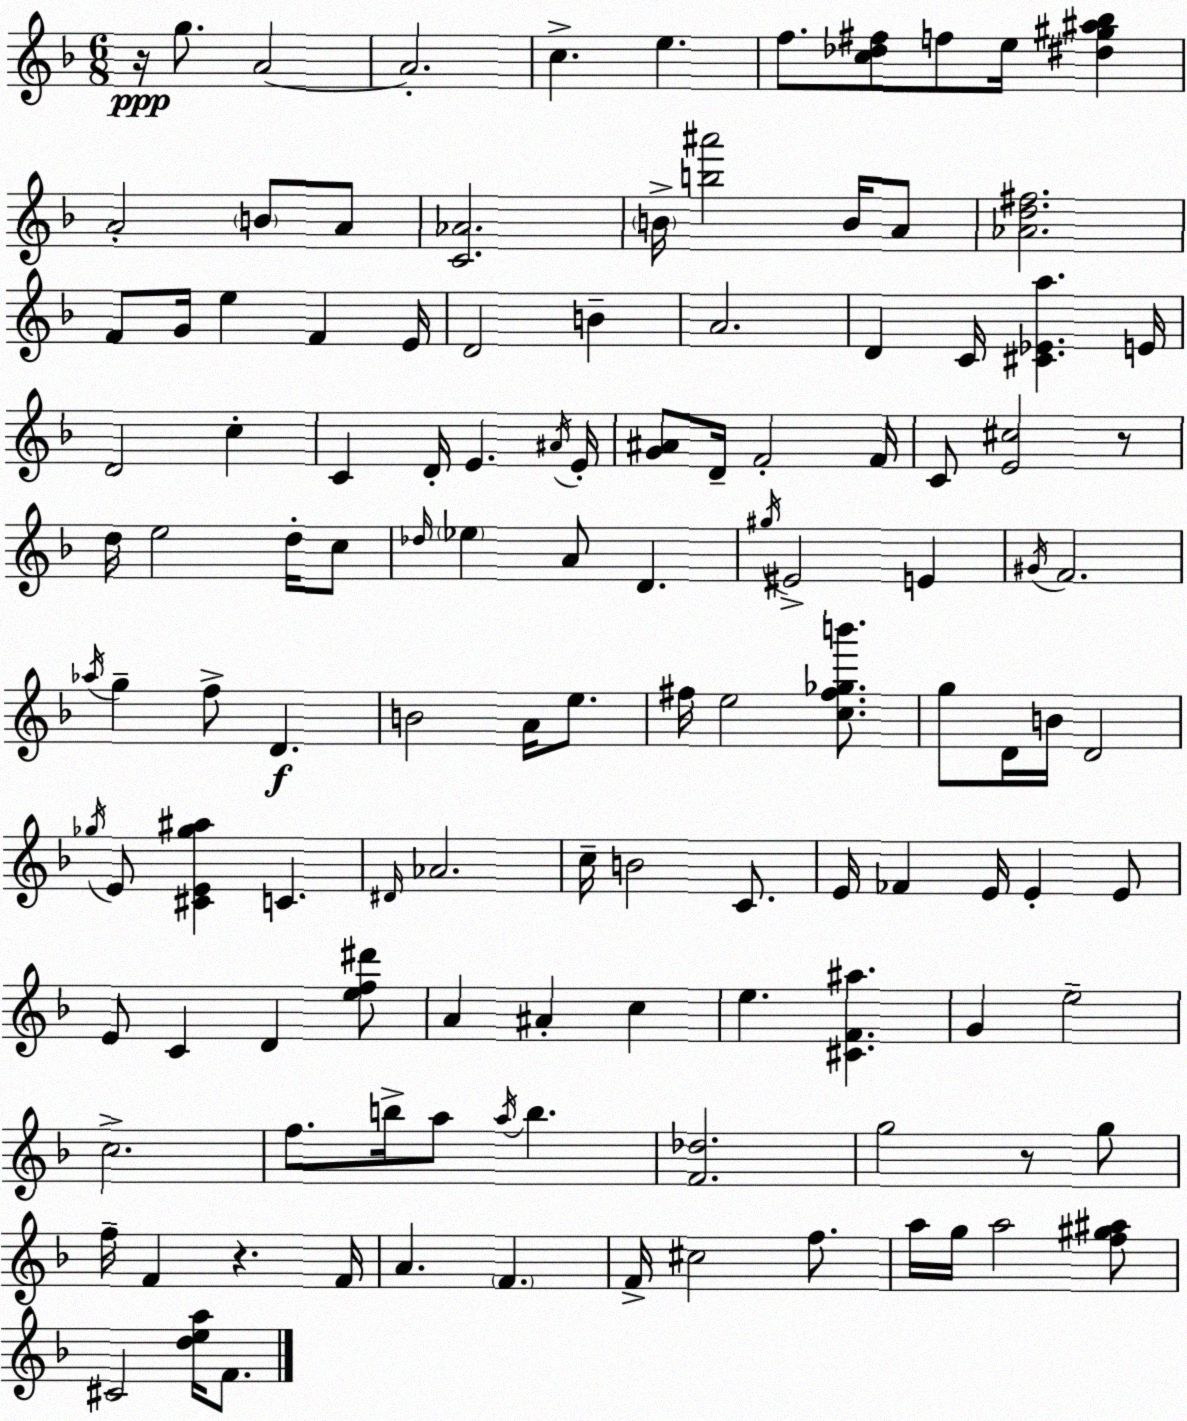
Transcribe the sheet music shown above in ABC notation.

X:1
T:
M:6/8
L:1/8
K:Dm
!ppp!z/2 g3/2 A4- | .A6 | !accent!c3 e3 | f3/2 [c_d^f] =f e/2 [^d^g^ab]2 |
.A4 =B A | [C_A]6 | !accent!=B/2 [=b^a']4 =B/2 =A | [_Ad^f]6 |
F G/2 e2 F2 E/2 | D4 !tenuto!=B2 | A6 | D2 C/2 [^C_Ea]3 =E/2 |
D4 .c2 | C2 .D/2 E3 {/^A/2} .E/2 | [G^A] !tenuto!D/2 .F4 F/2 | C [E^c]4 z |
d/2 e4 .d/2 c | {_d/2} _e2 A =D3 | {/^g/2} !accent!^E4 =E2 | {/^G/2} F6 |
{/_a/2} !tenuto!g2 !accent!f !f!D3 | =B4 A/2 e3/2 | ^f/2 e4 [c^f_g=b']3/2 | g D/2 =B/2 D4 |
{/_g/2} E [^CE_g^a]2 =C3 | {^D/2} _A6 | !tenuto!c/2 =B4 C3/2 | E/2 _F2 E/2 .E2 E |
E C2 D2 [ef^d'] | A2 .^A2 c2 | e3 [^CF^a]3 | G2 !tenuto!e4 |
!accent!c6 | f3/2 !accent!=b/2 a {/a/2} =b3 | [F_d]6 | g4 z g |
!tenuto!f/2 F2 z3 F/2 | A3 F3 | !accent!F/2 ^c4 f3/2 | a/2 g/2 a4 [f^g^a] |
^C4 [dea]/2 F3/2 |]